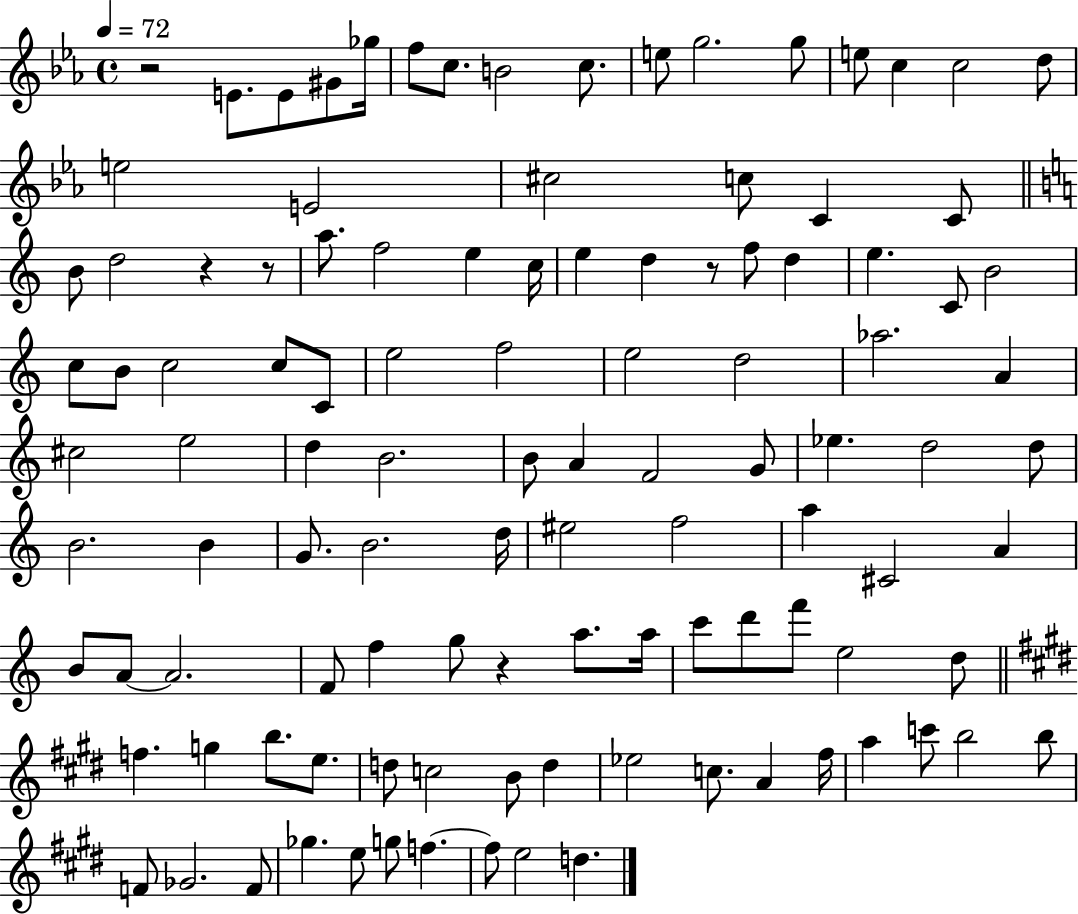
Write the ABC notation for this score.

X:1
T:
M:C
L:1/8
Q:1/4=72
K:Eb
z4 =E3/2 =E ^G _g/2 | f c3/2 =B4 c3/2 | =e g6 g | =e c2 c4 d |
=e4 =E4 | ^c4 =c =C2 =C ||
K:Am
B d4 z2 z | a3/2 f4 e2 c/2 | e2 d2 z f d2 | e3 C B4 |
c B c4 c C | e4 f4 | e4 d4 | _a6 =A2 |
^c4 e4 | d2 B6 | B A2 F4 G | _e3 d4 d |
B6 B2 | G3/2 B6 d/2 | ^e4 f4 | a2 ^C4 A2 |
B A- A6 | F f2 g z2 a3/2 a/2 | c' d' f' e4 d ||
K:E
=f3 =g2 b3/2 e3/2 | =d =c4 B =d2 | _e4 =c3/2 A2 f/2 | a2 =c' b4 b |
=F _G6 =F | _g3 e =g =f3- | =f e4 =d3 |]